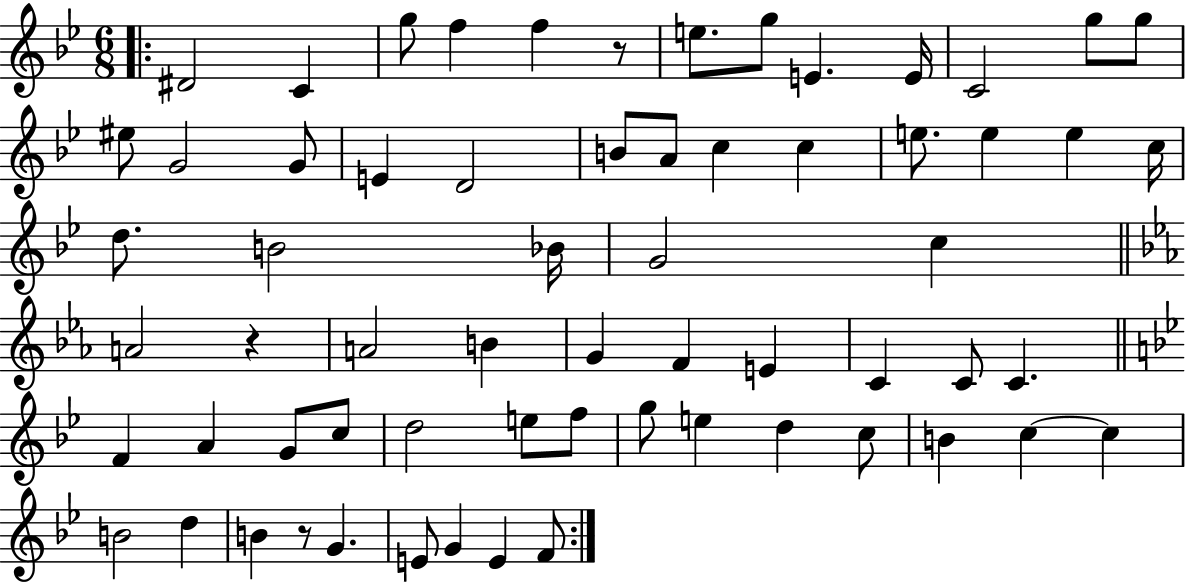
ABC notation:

X:1
T:
M:6/8
L:1/8
K:Bb
|: ^D4 C2 | g f2 f2 z | =e3/2 g =E3 =E/2 | C4 g g |
^e G4 G | =E2 D4 | =B A c2 c2 | =e3/2 =e2 =e2 c/2 |
d3/2 =B4 _B/2 | G4 c2 ||
K:Cm
=A4 z2 | =A4 =B2 | G2 F2 =E2 | C2 C C3 ||
K:Bb
F2 A2 G c | d4 =e f | g =e2 d2 c | =B2 c2- c2 |
=B4 d2 | =B2 z G3 | =E G2 =E2 F :|